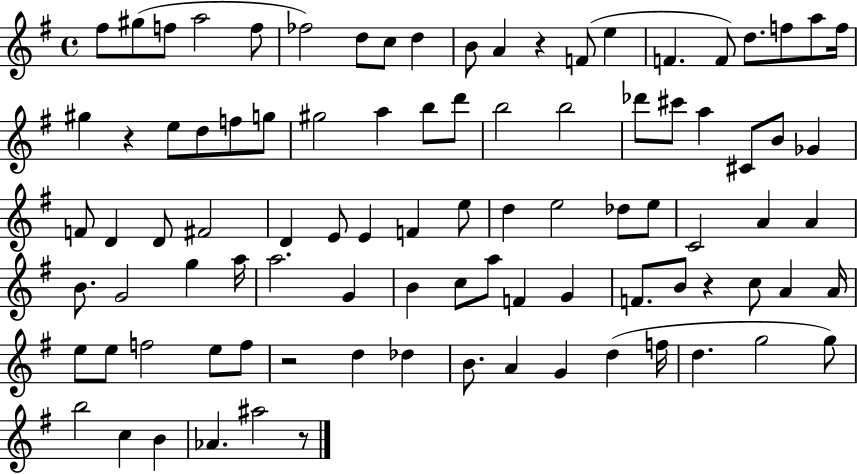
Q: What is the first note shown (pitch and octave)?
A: F#5